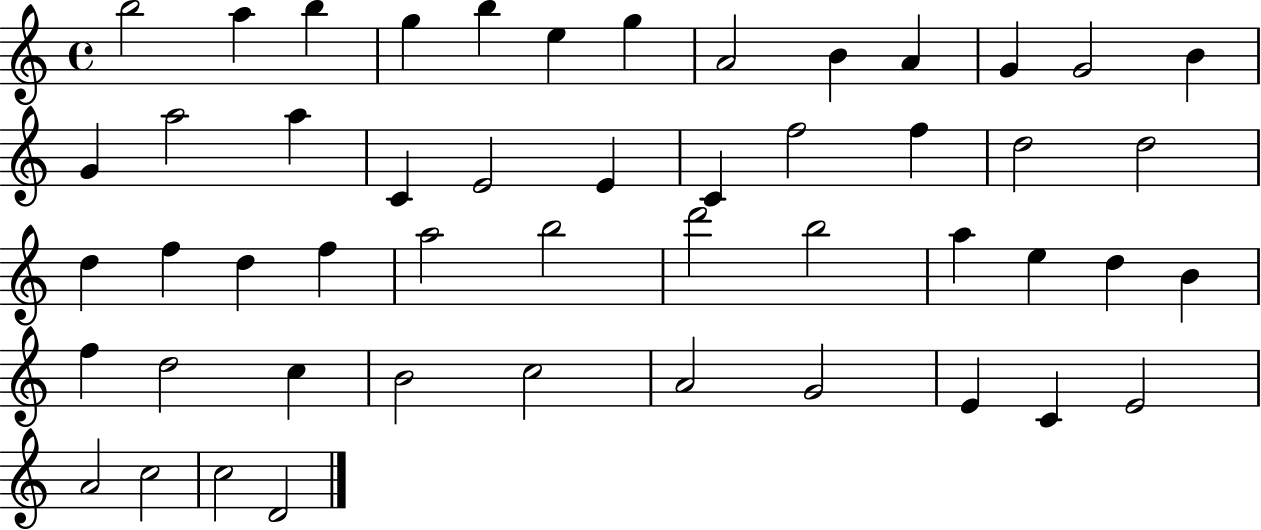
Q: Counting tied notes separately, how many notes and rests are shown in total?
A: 50